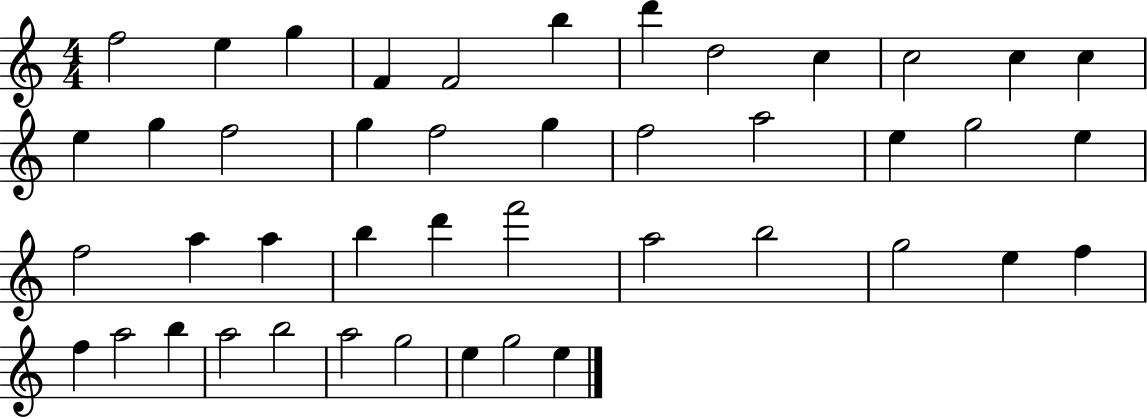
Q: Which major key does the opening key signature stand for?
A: C major